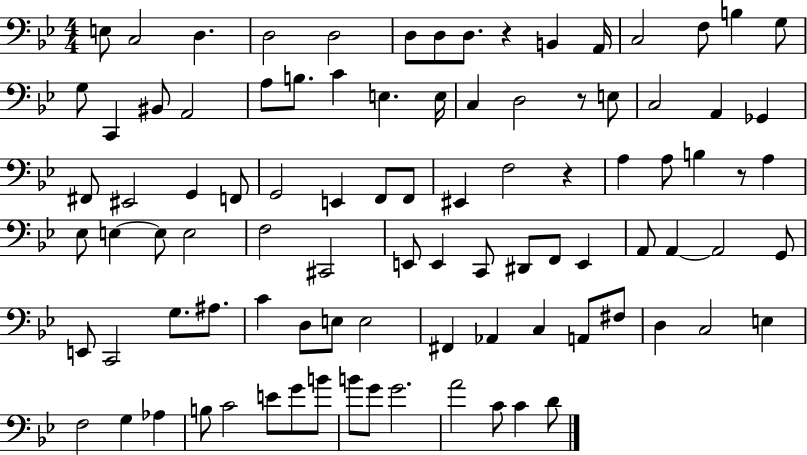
E3/e C3/h D3/q. D3/h D3/h D3/e D3/e D3/e. R/q B2/q A2/s C3/h F3/e B3/q G3/e G3/e C2/q B#2/e A2/h A3/e B3/e. C4/q E3/q. E3/s C3/q D3/h R/e E3/e C3/h A2/q Gb2/q F#2/e E#2/h G2/q F2/e G2/h E2/q F2/e F2/e E#2/q F3/h R/q A3/q A3/e B3/q R/e A3/q Eb3/e E3/q E3/e E3/h F3/h C#2/h E2/e E2/q C2/e D#2/e F2/e E2/q A2/e A2/q A2/h G2/e E2/e C2/h G3/e. A#3/e. C4/q D3/e E3/e E3/h F#2/q Ab2/q C3/q A2/e F#3/e D3/q C3/h E3/q F3/h G3/q Ab3/q B3/e C4/h E4/e G4/e B4/e B4/e G4/e G4/h. A4/h C4/e C4/q D4/e